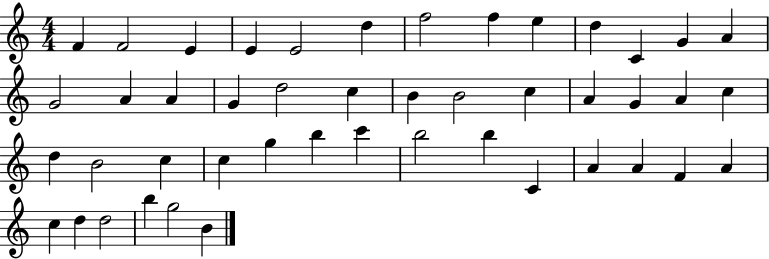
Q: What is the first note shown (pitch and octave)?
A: F4